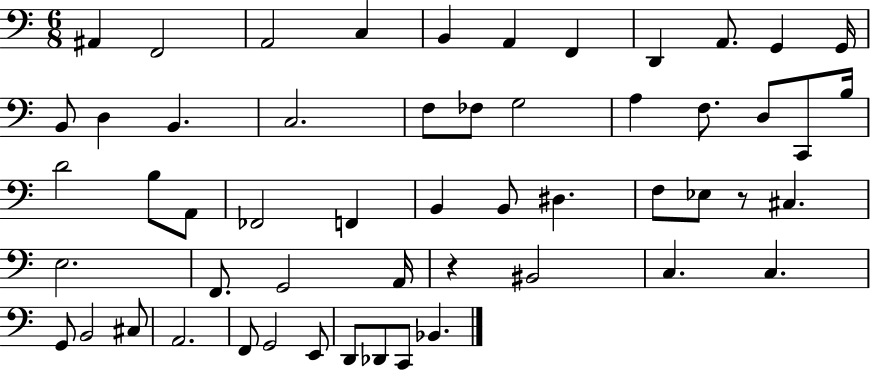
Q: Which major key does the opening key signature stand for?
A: C major